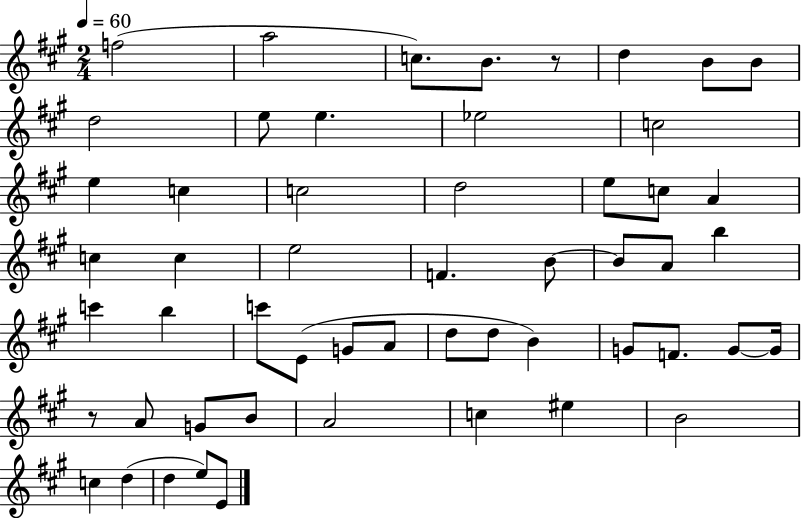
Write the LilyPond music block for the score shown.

{
  \clef treble
  \numericTimeSignature
  \time 2/4
  \key a \major
  \tempo 4 = 60
  f''2( | a''2 | c''8.) b'8. r8 | d''4 b'8 b'8 | \break d''2 | e''8 e''4. | ees''2 | c''2 | \break e''4 c''4 | c''2 | d''2 | e''8 c''8 a'4 | \break c''4 c''4 | e''2 | f'4. b'8~ | b'8 a'8 b''4 | \break c'''4 b''4 | c'''8 e'8( g'8 a'8 | d''8 d''8 b'4) | g'8 f'8. g'8~ g'16 | \break r8 a'8 g'8 b'8 | a'2 | c''4 eis''4 | b'2 | \break c''4 d''4( | d''4 e''8) e'8 | \bar "|."
}